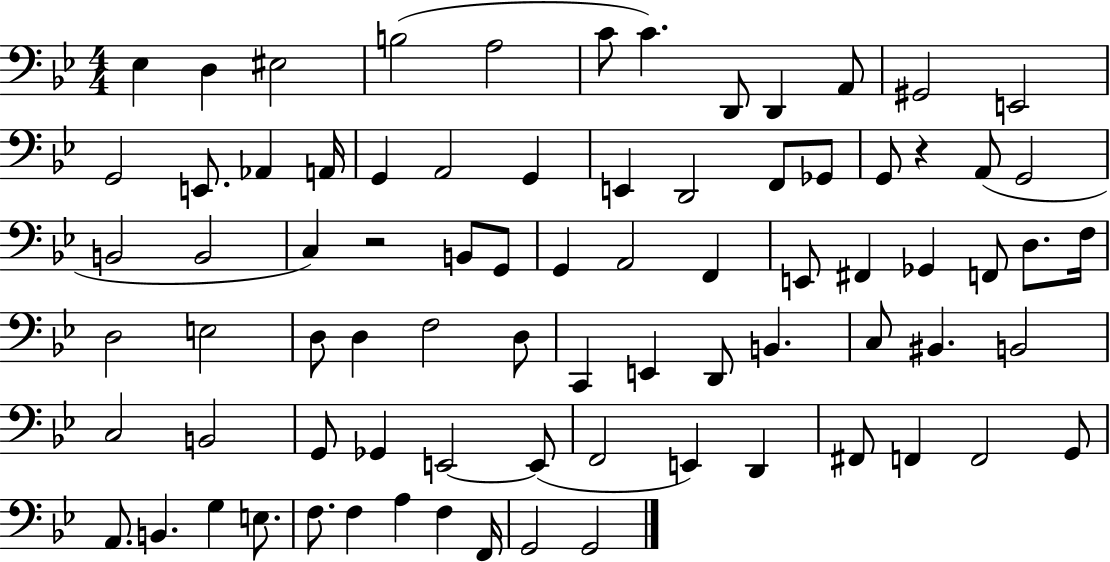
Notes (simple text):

Eb3/q D3/q E#3/h B3/h A3/h C4/e C4/q. D2/e D2/q A2/e G#2/h E2/h G2/h E2/e. Ab2/q A2/s G2/q A2/h G2/q E2/q D2/h F2/e Gb2/e G2/e R/q A2/e G2/h B2/h B2/h C3/q R/h B2/e G2/e G2/q A2/h F2/q E2/e F#2/q Gb2/q F2/e D3/e. F3/s D3/h E3/h D3/e D3/q F3/h D3/e C2/q E2/q D2/e B2/q. C3/e B#2/q. B2/h C3/h B2/h G2/e Gb2/q E2/h E2/e F2/h E2/q D2/q F#2/e F2/q F2/h G2/e A2/e. B2/q. G3/q E3/e. F3/e. F3/q A3/q F3/q F2/s G2/h G2/h